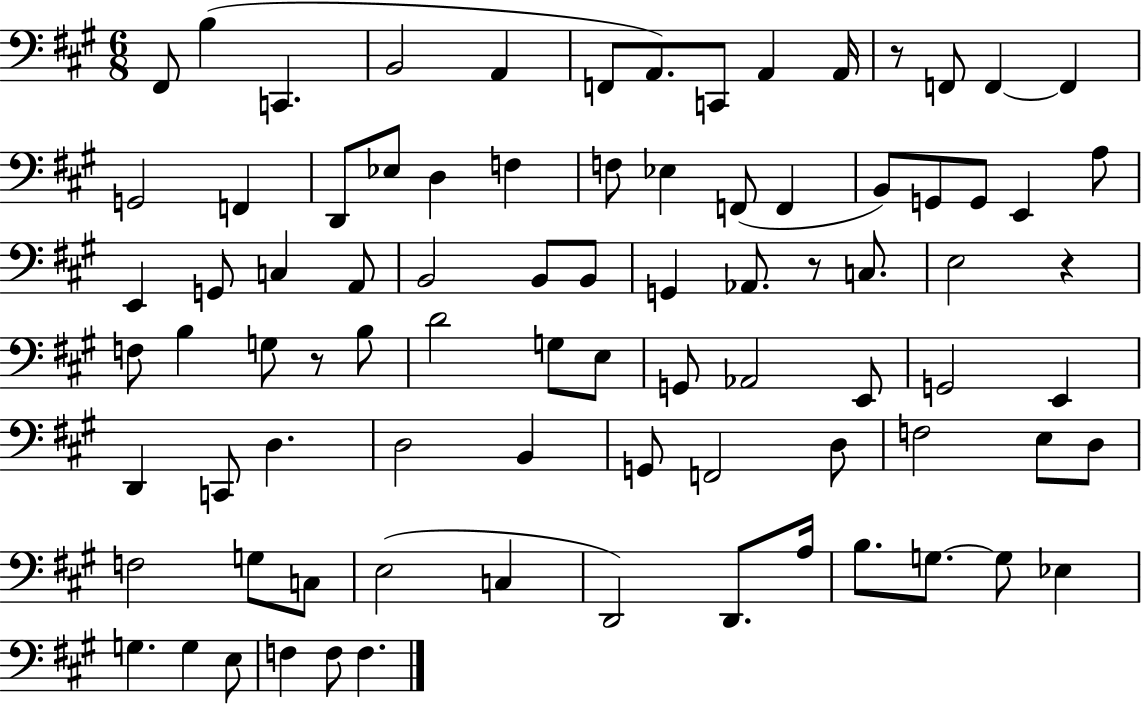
F#2/e B3/q C2/q. B2/h A2/q F2/e A2/e. C2/e A2/q A2/s R/e F2/e F2/q F2/q G2/h F2/q D2/e Eb3/e D3/q F3/q F3/e Eb3/q F2/e F2/q B2/e G2/e G2/e E2/q A3/e E2/q G2/e C3/q A2/e B2/h B2/e B2/e G2/q Ab2/e. R/e C3/e. E3/h R/q F3/e B3/q G3/e R/e B3/e D4/h G3/e E3/e G2/e Ab2/h E2/e G2/h E2/q D2/q C2/e D3/q. D3/h B2/q G2/e F2/h D3/e F3/h E3/e D3/e F3/h G3/e C3/e E3/h C3/q D2/h D2/e. A3/s B3/e. G3/e. G3/e Eb3/q G3/q. G3/q E3/e F3/q F3/e F3/q.